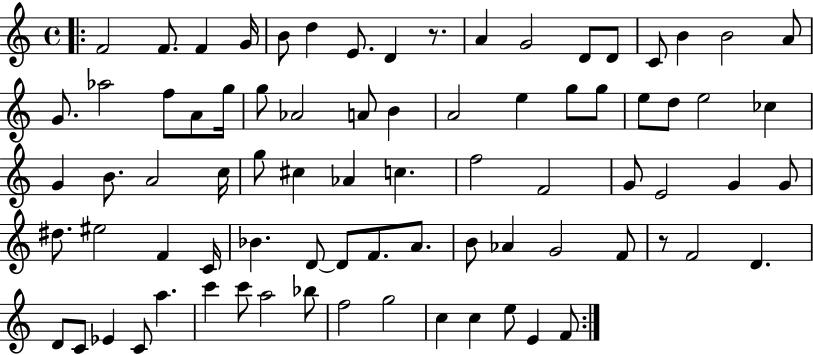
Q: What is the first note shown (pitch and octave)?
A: F4